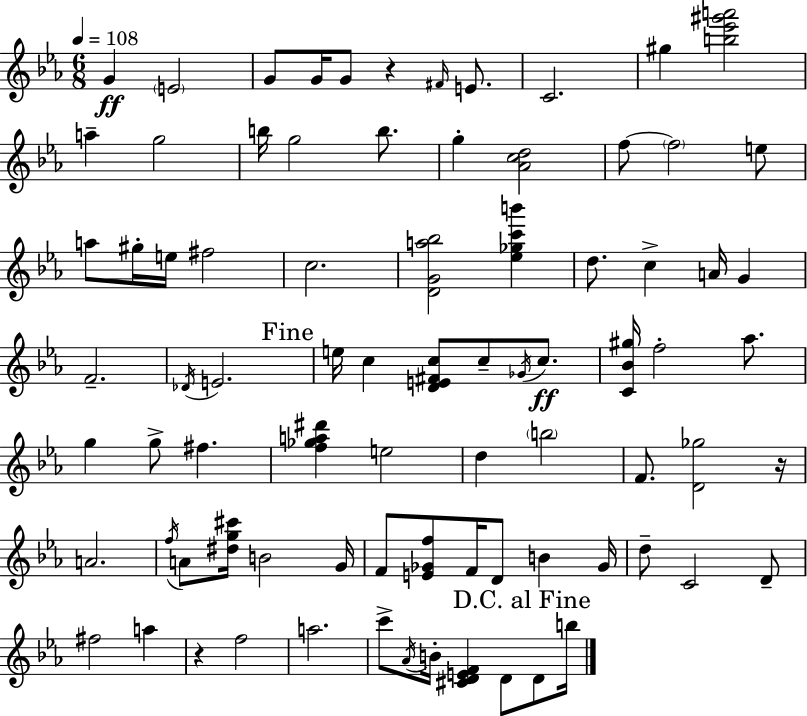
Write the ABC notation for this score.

X:1
T:
M:6/8
L:1/8
Q:1/4=108
K:Cm
!ff!G2 =E4 | G G/2 G z2 {^F/2} =E3/2 | C6 | ^g2 [=be'^g'=a']4 |
!tenuto!=a2 g4 | =b/2 g4 =b3/2 | .g2 [Acd]4 | f- f4 =e |
=a .^g/2 =e/2 ^f4 | c6 | [DG=ab]4 [e_gc'=b']2 | d3/2 !accent!c2 =A/2 G2 |
!tenuto!F6 | {/_D/2} =E6 "^Fine"| =e/2 c2 [D=E^Fc] !tenuto!c {/_G/2} !ff!c3/2 | [CB^g]/2 .f4 a3/2 |
g2 !accent!g ^f3 | [f_g=a^d']2 =e4 | d2 =b4 | F3/2 [D_g]4 z/2 |
=A6 | {/f/2} =A [^dg^c']/2 =B4 G/2 | F [=E_Gf] F/2 D =B2 _G/2 | !tenuto!d C4 !tenuto!D |
^f4 =a2 | z2 f4 | =a6 | !accent!c' {/A/2} .=B/2 [^CD=EF]2 D D =b/2 "^D.C. al Fine"|]